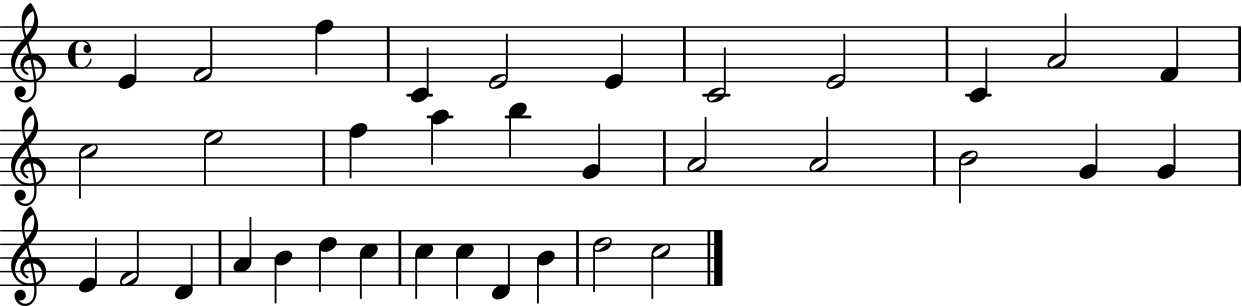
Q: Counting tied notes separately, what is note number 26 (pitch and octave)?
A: A4